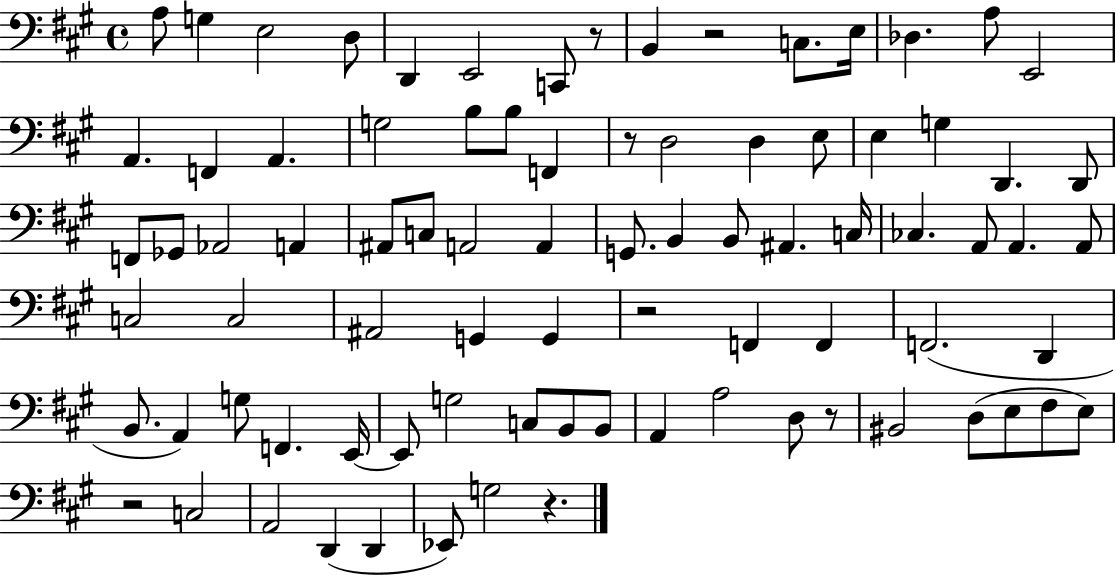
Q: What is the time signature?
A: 4/4